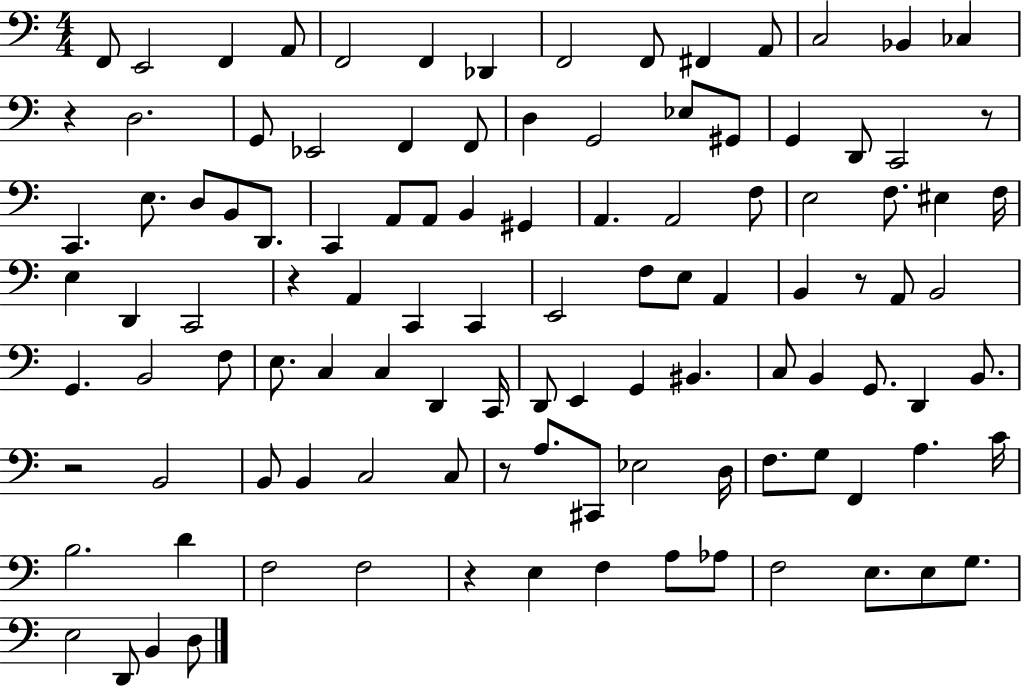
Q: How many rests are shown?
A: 7